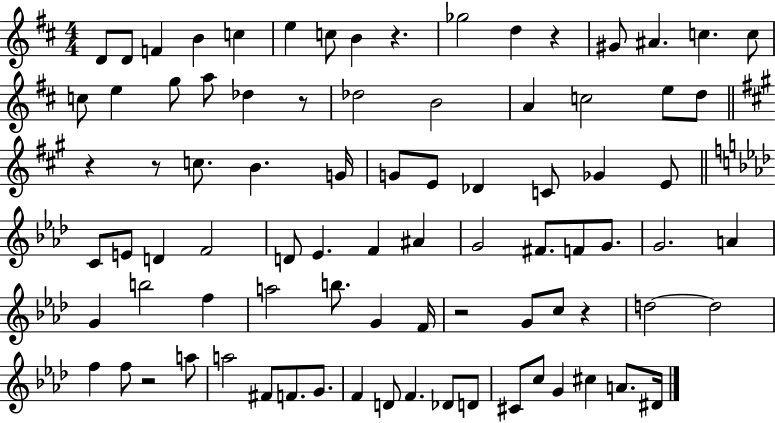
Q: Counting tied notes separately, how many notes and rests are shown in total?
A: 85